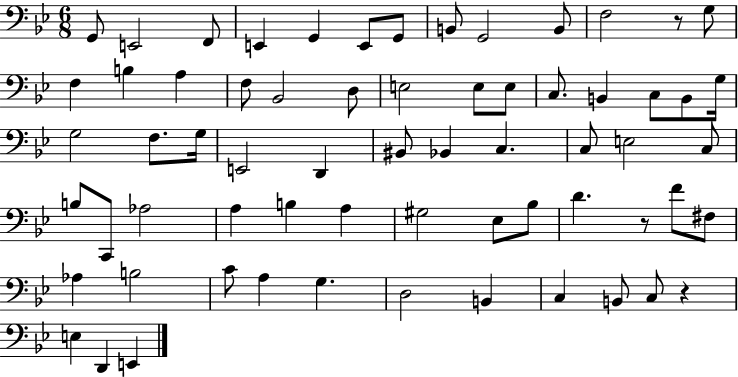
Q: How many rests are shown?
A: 3